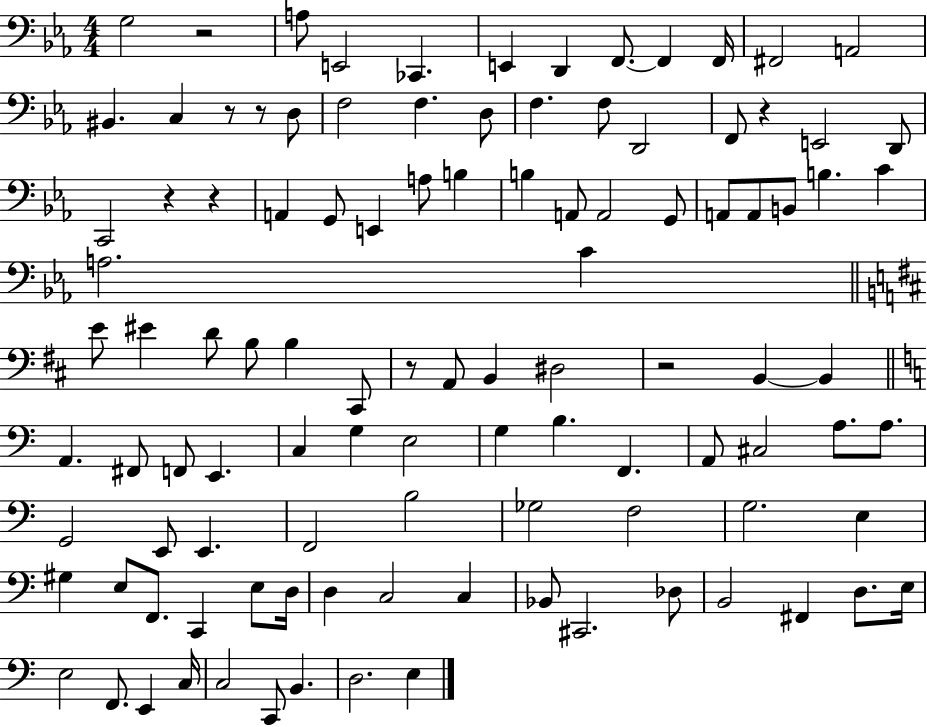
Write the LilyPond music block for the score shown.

{
  \clef bass
  \numericTimeSignature
  \time 4/4
  \key ees \major
  g2 r2 | a8 e,2 ces,4. | e,4 d,4 f,8.~ f,4 f,16 | fis,2 a,2 | \break bis,4. c4 r8 r8 d8 | f2 f4. d8 | f4. f8 d,2 | f,8 r4 e,2 d,8 | \break c,2 r4 r4 | a,4 g,8 e,4 a8 b4 | b4 a,8 a,2 g,8 | a,8 a,8 b,8 b4. c'4 | \break a2. c'4 | \bar "||" \break \key d \major e'8 eis'4 d'8 b8 b4 cis,8 | r8 a,8 b,4 dis2 | r2 b,4~ b,4 | \bar "||" \break \key a \minor a,4. fis,8 f,8 e,4. | c4 g4 e2 | g4 b4. f,4. | a,8 cis2 a8. a8. | \break g,2 e,8 e,4. | f,2 b2 | ges2 f2 | g2. e4 | \break gis4 e8 f,8. c,4 e8 d16 | d4 c2 c4 | bes,8 cis,2. des8 | b,2 fis,4 d8. e16 | \break e2 f,8. e,4 c16 | c2 c,8 b,4. | d2. e4 | \bar "|."
}